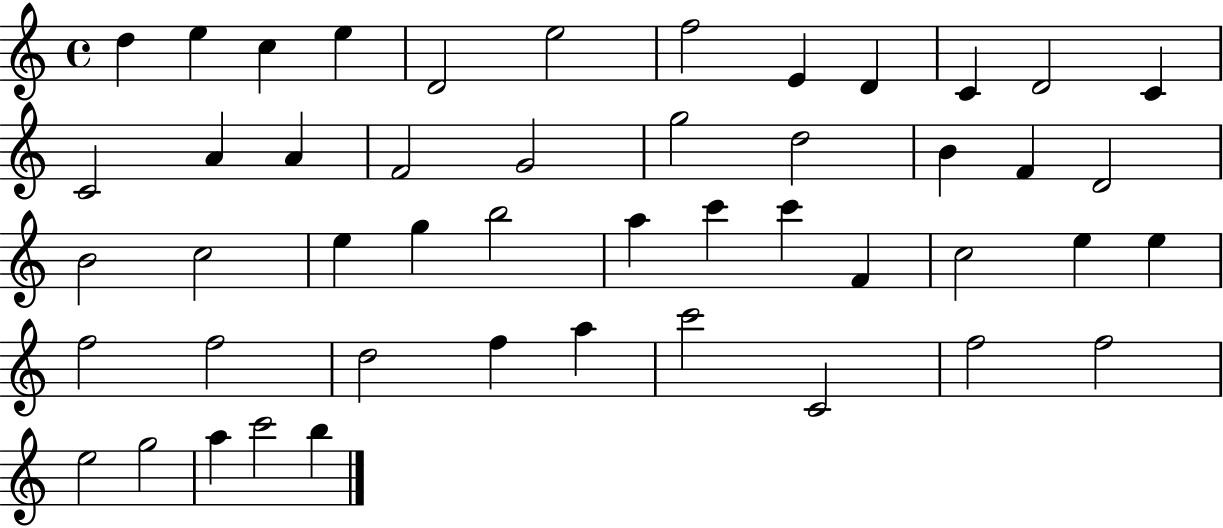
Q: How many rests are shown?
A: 0